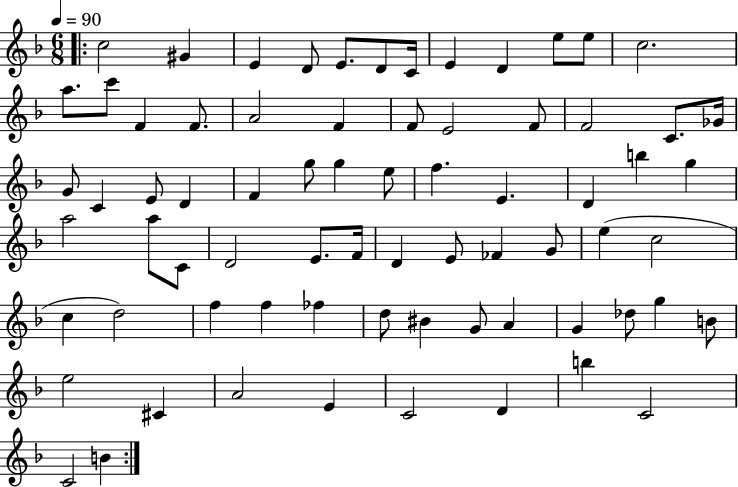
X:1
T:
M:6/8
L:1/8
Q:1/4=90
K:F
|: c4 ^G2 | E2 D E3/2 D C/2 | E2 D2 e e | c6 |
a3/2 c' F2 F3/2 | A4 F2 | F E4 F | F4 C3/2 _G/2 |
G C2 E D2 | F2 g g2 e | f3 E3 | D2 =b2 g2 |
a4 a C | D4 E3/2 F/2 | D2 E _F2 G | (e2 c4 |
c2 d4) | f2 f2 _f2 | d ^B2 G A2 | G2 _d g2 =B |
e4 ^C2 | A4 E2 | C4 D2 | =b2 C4 |
C4 =B2 :|